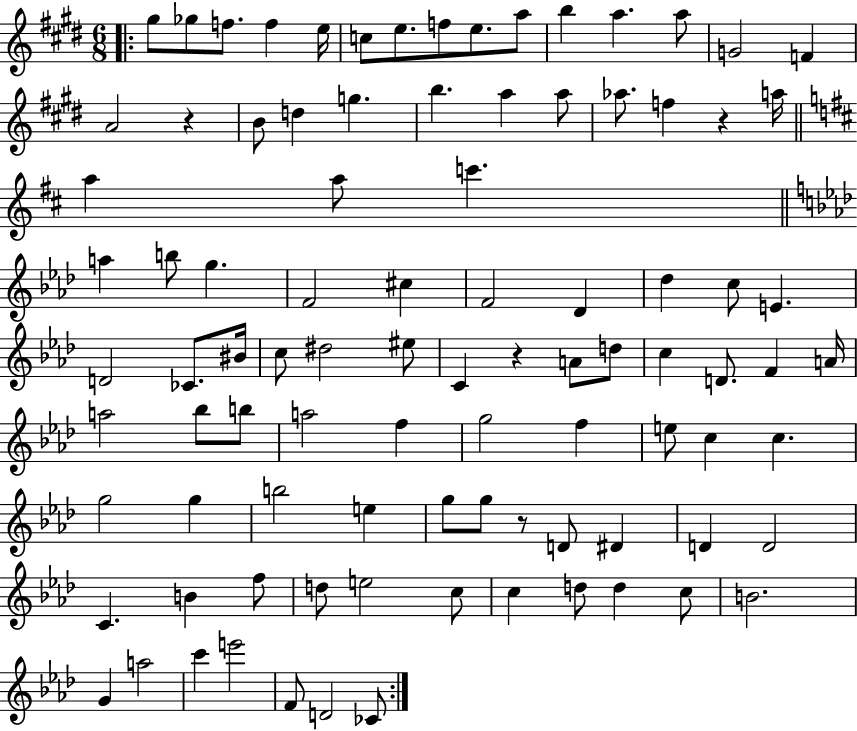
{
  \clef treble
  \numericTimeSignature
  \time 6/8
  \key e \major
  \repeat volta 2 { \bar ".|:" gis''8 ges''8 f''8. f''4 e''16 | c''8 e''8. f''8 e''8. a''8 | b''4 a''4. a''8 | g'2 f'4 | \break a'2 r4 | b'8 d''4 g''4. | b''4. a''4 a''8 | aes''8. f''4 r4 a''16 | \break \bar "||" \break \key d \major a''4 a''8 c'''4. | \bar "||" \break \key f \minor a''4 b''8 g''4. | f'2 cis''4 | f'2 des'4 | des''4 c''8 e'4. | \break d'2 ces'8. bis'16 | c''8 dis''2 eis''8 | c'4 r4 a'8 d''8 | c''4 d'8. f'4 a'16 | \break a''2 bes''8 b''8 | a''2 f''4 | g''2 f''4 | e''8 c''4 c''4. | \break g''2 g''4 | b''2 e''4 | g''8 g''8 r8 d'8 dis'4 | d'4 d'2 | \break c'4. b'4 f''8 | d''8 e''2 c''8 | c''4 d''8 d''4 c''8 | b'2. | \break g'4 a''2 | c'''4 e'''2 | f'8 d'2 ces'8 | }
}